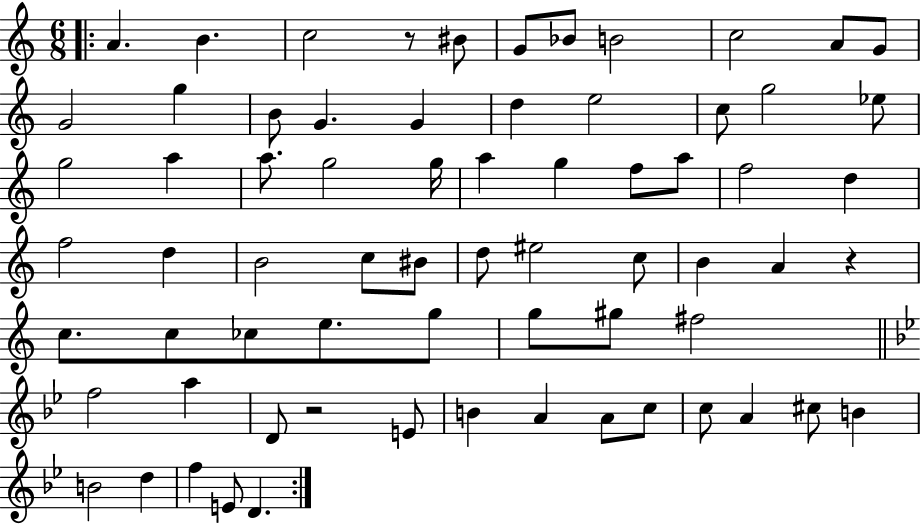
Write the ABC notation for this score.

X:1
T:
M:6/8
L:1/8
K:C
|: A3 B3 | c4 z ^B | G _B =B4 | c4 A G |
G4 g2 | B G3 G2 | d2 e4 | c g4 _e |
g4 a2 | a3/2 g4 g/2 | a2 g2 f a | f4 d2 |
f4 d2 | B4 c ^B | d ^e4 c | B2 A2 z2 |
c3/2 c _c e3/2 g | g ^g ^f4 ||
K:Gm
f4 a2 | D z4 =E | =B2 A2 A c | c A2 ^c =B2 |
=B4 d2 | f2 =E D3 :|